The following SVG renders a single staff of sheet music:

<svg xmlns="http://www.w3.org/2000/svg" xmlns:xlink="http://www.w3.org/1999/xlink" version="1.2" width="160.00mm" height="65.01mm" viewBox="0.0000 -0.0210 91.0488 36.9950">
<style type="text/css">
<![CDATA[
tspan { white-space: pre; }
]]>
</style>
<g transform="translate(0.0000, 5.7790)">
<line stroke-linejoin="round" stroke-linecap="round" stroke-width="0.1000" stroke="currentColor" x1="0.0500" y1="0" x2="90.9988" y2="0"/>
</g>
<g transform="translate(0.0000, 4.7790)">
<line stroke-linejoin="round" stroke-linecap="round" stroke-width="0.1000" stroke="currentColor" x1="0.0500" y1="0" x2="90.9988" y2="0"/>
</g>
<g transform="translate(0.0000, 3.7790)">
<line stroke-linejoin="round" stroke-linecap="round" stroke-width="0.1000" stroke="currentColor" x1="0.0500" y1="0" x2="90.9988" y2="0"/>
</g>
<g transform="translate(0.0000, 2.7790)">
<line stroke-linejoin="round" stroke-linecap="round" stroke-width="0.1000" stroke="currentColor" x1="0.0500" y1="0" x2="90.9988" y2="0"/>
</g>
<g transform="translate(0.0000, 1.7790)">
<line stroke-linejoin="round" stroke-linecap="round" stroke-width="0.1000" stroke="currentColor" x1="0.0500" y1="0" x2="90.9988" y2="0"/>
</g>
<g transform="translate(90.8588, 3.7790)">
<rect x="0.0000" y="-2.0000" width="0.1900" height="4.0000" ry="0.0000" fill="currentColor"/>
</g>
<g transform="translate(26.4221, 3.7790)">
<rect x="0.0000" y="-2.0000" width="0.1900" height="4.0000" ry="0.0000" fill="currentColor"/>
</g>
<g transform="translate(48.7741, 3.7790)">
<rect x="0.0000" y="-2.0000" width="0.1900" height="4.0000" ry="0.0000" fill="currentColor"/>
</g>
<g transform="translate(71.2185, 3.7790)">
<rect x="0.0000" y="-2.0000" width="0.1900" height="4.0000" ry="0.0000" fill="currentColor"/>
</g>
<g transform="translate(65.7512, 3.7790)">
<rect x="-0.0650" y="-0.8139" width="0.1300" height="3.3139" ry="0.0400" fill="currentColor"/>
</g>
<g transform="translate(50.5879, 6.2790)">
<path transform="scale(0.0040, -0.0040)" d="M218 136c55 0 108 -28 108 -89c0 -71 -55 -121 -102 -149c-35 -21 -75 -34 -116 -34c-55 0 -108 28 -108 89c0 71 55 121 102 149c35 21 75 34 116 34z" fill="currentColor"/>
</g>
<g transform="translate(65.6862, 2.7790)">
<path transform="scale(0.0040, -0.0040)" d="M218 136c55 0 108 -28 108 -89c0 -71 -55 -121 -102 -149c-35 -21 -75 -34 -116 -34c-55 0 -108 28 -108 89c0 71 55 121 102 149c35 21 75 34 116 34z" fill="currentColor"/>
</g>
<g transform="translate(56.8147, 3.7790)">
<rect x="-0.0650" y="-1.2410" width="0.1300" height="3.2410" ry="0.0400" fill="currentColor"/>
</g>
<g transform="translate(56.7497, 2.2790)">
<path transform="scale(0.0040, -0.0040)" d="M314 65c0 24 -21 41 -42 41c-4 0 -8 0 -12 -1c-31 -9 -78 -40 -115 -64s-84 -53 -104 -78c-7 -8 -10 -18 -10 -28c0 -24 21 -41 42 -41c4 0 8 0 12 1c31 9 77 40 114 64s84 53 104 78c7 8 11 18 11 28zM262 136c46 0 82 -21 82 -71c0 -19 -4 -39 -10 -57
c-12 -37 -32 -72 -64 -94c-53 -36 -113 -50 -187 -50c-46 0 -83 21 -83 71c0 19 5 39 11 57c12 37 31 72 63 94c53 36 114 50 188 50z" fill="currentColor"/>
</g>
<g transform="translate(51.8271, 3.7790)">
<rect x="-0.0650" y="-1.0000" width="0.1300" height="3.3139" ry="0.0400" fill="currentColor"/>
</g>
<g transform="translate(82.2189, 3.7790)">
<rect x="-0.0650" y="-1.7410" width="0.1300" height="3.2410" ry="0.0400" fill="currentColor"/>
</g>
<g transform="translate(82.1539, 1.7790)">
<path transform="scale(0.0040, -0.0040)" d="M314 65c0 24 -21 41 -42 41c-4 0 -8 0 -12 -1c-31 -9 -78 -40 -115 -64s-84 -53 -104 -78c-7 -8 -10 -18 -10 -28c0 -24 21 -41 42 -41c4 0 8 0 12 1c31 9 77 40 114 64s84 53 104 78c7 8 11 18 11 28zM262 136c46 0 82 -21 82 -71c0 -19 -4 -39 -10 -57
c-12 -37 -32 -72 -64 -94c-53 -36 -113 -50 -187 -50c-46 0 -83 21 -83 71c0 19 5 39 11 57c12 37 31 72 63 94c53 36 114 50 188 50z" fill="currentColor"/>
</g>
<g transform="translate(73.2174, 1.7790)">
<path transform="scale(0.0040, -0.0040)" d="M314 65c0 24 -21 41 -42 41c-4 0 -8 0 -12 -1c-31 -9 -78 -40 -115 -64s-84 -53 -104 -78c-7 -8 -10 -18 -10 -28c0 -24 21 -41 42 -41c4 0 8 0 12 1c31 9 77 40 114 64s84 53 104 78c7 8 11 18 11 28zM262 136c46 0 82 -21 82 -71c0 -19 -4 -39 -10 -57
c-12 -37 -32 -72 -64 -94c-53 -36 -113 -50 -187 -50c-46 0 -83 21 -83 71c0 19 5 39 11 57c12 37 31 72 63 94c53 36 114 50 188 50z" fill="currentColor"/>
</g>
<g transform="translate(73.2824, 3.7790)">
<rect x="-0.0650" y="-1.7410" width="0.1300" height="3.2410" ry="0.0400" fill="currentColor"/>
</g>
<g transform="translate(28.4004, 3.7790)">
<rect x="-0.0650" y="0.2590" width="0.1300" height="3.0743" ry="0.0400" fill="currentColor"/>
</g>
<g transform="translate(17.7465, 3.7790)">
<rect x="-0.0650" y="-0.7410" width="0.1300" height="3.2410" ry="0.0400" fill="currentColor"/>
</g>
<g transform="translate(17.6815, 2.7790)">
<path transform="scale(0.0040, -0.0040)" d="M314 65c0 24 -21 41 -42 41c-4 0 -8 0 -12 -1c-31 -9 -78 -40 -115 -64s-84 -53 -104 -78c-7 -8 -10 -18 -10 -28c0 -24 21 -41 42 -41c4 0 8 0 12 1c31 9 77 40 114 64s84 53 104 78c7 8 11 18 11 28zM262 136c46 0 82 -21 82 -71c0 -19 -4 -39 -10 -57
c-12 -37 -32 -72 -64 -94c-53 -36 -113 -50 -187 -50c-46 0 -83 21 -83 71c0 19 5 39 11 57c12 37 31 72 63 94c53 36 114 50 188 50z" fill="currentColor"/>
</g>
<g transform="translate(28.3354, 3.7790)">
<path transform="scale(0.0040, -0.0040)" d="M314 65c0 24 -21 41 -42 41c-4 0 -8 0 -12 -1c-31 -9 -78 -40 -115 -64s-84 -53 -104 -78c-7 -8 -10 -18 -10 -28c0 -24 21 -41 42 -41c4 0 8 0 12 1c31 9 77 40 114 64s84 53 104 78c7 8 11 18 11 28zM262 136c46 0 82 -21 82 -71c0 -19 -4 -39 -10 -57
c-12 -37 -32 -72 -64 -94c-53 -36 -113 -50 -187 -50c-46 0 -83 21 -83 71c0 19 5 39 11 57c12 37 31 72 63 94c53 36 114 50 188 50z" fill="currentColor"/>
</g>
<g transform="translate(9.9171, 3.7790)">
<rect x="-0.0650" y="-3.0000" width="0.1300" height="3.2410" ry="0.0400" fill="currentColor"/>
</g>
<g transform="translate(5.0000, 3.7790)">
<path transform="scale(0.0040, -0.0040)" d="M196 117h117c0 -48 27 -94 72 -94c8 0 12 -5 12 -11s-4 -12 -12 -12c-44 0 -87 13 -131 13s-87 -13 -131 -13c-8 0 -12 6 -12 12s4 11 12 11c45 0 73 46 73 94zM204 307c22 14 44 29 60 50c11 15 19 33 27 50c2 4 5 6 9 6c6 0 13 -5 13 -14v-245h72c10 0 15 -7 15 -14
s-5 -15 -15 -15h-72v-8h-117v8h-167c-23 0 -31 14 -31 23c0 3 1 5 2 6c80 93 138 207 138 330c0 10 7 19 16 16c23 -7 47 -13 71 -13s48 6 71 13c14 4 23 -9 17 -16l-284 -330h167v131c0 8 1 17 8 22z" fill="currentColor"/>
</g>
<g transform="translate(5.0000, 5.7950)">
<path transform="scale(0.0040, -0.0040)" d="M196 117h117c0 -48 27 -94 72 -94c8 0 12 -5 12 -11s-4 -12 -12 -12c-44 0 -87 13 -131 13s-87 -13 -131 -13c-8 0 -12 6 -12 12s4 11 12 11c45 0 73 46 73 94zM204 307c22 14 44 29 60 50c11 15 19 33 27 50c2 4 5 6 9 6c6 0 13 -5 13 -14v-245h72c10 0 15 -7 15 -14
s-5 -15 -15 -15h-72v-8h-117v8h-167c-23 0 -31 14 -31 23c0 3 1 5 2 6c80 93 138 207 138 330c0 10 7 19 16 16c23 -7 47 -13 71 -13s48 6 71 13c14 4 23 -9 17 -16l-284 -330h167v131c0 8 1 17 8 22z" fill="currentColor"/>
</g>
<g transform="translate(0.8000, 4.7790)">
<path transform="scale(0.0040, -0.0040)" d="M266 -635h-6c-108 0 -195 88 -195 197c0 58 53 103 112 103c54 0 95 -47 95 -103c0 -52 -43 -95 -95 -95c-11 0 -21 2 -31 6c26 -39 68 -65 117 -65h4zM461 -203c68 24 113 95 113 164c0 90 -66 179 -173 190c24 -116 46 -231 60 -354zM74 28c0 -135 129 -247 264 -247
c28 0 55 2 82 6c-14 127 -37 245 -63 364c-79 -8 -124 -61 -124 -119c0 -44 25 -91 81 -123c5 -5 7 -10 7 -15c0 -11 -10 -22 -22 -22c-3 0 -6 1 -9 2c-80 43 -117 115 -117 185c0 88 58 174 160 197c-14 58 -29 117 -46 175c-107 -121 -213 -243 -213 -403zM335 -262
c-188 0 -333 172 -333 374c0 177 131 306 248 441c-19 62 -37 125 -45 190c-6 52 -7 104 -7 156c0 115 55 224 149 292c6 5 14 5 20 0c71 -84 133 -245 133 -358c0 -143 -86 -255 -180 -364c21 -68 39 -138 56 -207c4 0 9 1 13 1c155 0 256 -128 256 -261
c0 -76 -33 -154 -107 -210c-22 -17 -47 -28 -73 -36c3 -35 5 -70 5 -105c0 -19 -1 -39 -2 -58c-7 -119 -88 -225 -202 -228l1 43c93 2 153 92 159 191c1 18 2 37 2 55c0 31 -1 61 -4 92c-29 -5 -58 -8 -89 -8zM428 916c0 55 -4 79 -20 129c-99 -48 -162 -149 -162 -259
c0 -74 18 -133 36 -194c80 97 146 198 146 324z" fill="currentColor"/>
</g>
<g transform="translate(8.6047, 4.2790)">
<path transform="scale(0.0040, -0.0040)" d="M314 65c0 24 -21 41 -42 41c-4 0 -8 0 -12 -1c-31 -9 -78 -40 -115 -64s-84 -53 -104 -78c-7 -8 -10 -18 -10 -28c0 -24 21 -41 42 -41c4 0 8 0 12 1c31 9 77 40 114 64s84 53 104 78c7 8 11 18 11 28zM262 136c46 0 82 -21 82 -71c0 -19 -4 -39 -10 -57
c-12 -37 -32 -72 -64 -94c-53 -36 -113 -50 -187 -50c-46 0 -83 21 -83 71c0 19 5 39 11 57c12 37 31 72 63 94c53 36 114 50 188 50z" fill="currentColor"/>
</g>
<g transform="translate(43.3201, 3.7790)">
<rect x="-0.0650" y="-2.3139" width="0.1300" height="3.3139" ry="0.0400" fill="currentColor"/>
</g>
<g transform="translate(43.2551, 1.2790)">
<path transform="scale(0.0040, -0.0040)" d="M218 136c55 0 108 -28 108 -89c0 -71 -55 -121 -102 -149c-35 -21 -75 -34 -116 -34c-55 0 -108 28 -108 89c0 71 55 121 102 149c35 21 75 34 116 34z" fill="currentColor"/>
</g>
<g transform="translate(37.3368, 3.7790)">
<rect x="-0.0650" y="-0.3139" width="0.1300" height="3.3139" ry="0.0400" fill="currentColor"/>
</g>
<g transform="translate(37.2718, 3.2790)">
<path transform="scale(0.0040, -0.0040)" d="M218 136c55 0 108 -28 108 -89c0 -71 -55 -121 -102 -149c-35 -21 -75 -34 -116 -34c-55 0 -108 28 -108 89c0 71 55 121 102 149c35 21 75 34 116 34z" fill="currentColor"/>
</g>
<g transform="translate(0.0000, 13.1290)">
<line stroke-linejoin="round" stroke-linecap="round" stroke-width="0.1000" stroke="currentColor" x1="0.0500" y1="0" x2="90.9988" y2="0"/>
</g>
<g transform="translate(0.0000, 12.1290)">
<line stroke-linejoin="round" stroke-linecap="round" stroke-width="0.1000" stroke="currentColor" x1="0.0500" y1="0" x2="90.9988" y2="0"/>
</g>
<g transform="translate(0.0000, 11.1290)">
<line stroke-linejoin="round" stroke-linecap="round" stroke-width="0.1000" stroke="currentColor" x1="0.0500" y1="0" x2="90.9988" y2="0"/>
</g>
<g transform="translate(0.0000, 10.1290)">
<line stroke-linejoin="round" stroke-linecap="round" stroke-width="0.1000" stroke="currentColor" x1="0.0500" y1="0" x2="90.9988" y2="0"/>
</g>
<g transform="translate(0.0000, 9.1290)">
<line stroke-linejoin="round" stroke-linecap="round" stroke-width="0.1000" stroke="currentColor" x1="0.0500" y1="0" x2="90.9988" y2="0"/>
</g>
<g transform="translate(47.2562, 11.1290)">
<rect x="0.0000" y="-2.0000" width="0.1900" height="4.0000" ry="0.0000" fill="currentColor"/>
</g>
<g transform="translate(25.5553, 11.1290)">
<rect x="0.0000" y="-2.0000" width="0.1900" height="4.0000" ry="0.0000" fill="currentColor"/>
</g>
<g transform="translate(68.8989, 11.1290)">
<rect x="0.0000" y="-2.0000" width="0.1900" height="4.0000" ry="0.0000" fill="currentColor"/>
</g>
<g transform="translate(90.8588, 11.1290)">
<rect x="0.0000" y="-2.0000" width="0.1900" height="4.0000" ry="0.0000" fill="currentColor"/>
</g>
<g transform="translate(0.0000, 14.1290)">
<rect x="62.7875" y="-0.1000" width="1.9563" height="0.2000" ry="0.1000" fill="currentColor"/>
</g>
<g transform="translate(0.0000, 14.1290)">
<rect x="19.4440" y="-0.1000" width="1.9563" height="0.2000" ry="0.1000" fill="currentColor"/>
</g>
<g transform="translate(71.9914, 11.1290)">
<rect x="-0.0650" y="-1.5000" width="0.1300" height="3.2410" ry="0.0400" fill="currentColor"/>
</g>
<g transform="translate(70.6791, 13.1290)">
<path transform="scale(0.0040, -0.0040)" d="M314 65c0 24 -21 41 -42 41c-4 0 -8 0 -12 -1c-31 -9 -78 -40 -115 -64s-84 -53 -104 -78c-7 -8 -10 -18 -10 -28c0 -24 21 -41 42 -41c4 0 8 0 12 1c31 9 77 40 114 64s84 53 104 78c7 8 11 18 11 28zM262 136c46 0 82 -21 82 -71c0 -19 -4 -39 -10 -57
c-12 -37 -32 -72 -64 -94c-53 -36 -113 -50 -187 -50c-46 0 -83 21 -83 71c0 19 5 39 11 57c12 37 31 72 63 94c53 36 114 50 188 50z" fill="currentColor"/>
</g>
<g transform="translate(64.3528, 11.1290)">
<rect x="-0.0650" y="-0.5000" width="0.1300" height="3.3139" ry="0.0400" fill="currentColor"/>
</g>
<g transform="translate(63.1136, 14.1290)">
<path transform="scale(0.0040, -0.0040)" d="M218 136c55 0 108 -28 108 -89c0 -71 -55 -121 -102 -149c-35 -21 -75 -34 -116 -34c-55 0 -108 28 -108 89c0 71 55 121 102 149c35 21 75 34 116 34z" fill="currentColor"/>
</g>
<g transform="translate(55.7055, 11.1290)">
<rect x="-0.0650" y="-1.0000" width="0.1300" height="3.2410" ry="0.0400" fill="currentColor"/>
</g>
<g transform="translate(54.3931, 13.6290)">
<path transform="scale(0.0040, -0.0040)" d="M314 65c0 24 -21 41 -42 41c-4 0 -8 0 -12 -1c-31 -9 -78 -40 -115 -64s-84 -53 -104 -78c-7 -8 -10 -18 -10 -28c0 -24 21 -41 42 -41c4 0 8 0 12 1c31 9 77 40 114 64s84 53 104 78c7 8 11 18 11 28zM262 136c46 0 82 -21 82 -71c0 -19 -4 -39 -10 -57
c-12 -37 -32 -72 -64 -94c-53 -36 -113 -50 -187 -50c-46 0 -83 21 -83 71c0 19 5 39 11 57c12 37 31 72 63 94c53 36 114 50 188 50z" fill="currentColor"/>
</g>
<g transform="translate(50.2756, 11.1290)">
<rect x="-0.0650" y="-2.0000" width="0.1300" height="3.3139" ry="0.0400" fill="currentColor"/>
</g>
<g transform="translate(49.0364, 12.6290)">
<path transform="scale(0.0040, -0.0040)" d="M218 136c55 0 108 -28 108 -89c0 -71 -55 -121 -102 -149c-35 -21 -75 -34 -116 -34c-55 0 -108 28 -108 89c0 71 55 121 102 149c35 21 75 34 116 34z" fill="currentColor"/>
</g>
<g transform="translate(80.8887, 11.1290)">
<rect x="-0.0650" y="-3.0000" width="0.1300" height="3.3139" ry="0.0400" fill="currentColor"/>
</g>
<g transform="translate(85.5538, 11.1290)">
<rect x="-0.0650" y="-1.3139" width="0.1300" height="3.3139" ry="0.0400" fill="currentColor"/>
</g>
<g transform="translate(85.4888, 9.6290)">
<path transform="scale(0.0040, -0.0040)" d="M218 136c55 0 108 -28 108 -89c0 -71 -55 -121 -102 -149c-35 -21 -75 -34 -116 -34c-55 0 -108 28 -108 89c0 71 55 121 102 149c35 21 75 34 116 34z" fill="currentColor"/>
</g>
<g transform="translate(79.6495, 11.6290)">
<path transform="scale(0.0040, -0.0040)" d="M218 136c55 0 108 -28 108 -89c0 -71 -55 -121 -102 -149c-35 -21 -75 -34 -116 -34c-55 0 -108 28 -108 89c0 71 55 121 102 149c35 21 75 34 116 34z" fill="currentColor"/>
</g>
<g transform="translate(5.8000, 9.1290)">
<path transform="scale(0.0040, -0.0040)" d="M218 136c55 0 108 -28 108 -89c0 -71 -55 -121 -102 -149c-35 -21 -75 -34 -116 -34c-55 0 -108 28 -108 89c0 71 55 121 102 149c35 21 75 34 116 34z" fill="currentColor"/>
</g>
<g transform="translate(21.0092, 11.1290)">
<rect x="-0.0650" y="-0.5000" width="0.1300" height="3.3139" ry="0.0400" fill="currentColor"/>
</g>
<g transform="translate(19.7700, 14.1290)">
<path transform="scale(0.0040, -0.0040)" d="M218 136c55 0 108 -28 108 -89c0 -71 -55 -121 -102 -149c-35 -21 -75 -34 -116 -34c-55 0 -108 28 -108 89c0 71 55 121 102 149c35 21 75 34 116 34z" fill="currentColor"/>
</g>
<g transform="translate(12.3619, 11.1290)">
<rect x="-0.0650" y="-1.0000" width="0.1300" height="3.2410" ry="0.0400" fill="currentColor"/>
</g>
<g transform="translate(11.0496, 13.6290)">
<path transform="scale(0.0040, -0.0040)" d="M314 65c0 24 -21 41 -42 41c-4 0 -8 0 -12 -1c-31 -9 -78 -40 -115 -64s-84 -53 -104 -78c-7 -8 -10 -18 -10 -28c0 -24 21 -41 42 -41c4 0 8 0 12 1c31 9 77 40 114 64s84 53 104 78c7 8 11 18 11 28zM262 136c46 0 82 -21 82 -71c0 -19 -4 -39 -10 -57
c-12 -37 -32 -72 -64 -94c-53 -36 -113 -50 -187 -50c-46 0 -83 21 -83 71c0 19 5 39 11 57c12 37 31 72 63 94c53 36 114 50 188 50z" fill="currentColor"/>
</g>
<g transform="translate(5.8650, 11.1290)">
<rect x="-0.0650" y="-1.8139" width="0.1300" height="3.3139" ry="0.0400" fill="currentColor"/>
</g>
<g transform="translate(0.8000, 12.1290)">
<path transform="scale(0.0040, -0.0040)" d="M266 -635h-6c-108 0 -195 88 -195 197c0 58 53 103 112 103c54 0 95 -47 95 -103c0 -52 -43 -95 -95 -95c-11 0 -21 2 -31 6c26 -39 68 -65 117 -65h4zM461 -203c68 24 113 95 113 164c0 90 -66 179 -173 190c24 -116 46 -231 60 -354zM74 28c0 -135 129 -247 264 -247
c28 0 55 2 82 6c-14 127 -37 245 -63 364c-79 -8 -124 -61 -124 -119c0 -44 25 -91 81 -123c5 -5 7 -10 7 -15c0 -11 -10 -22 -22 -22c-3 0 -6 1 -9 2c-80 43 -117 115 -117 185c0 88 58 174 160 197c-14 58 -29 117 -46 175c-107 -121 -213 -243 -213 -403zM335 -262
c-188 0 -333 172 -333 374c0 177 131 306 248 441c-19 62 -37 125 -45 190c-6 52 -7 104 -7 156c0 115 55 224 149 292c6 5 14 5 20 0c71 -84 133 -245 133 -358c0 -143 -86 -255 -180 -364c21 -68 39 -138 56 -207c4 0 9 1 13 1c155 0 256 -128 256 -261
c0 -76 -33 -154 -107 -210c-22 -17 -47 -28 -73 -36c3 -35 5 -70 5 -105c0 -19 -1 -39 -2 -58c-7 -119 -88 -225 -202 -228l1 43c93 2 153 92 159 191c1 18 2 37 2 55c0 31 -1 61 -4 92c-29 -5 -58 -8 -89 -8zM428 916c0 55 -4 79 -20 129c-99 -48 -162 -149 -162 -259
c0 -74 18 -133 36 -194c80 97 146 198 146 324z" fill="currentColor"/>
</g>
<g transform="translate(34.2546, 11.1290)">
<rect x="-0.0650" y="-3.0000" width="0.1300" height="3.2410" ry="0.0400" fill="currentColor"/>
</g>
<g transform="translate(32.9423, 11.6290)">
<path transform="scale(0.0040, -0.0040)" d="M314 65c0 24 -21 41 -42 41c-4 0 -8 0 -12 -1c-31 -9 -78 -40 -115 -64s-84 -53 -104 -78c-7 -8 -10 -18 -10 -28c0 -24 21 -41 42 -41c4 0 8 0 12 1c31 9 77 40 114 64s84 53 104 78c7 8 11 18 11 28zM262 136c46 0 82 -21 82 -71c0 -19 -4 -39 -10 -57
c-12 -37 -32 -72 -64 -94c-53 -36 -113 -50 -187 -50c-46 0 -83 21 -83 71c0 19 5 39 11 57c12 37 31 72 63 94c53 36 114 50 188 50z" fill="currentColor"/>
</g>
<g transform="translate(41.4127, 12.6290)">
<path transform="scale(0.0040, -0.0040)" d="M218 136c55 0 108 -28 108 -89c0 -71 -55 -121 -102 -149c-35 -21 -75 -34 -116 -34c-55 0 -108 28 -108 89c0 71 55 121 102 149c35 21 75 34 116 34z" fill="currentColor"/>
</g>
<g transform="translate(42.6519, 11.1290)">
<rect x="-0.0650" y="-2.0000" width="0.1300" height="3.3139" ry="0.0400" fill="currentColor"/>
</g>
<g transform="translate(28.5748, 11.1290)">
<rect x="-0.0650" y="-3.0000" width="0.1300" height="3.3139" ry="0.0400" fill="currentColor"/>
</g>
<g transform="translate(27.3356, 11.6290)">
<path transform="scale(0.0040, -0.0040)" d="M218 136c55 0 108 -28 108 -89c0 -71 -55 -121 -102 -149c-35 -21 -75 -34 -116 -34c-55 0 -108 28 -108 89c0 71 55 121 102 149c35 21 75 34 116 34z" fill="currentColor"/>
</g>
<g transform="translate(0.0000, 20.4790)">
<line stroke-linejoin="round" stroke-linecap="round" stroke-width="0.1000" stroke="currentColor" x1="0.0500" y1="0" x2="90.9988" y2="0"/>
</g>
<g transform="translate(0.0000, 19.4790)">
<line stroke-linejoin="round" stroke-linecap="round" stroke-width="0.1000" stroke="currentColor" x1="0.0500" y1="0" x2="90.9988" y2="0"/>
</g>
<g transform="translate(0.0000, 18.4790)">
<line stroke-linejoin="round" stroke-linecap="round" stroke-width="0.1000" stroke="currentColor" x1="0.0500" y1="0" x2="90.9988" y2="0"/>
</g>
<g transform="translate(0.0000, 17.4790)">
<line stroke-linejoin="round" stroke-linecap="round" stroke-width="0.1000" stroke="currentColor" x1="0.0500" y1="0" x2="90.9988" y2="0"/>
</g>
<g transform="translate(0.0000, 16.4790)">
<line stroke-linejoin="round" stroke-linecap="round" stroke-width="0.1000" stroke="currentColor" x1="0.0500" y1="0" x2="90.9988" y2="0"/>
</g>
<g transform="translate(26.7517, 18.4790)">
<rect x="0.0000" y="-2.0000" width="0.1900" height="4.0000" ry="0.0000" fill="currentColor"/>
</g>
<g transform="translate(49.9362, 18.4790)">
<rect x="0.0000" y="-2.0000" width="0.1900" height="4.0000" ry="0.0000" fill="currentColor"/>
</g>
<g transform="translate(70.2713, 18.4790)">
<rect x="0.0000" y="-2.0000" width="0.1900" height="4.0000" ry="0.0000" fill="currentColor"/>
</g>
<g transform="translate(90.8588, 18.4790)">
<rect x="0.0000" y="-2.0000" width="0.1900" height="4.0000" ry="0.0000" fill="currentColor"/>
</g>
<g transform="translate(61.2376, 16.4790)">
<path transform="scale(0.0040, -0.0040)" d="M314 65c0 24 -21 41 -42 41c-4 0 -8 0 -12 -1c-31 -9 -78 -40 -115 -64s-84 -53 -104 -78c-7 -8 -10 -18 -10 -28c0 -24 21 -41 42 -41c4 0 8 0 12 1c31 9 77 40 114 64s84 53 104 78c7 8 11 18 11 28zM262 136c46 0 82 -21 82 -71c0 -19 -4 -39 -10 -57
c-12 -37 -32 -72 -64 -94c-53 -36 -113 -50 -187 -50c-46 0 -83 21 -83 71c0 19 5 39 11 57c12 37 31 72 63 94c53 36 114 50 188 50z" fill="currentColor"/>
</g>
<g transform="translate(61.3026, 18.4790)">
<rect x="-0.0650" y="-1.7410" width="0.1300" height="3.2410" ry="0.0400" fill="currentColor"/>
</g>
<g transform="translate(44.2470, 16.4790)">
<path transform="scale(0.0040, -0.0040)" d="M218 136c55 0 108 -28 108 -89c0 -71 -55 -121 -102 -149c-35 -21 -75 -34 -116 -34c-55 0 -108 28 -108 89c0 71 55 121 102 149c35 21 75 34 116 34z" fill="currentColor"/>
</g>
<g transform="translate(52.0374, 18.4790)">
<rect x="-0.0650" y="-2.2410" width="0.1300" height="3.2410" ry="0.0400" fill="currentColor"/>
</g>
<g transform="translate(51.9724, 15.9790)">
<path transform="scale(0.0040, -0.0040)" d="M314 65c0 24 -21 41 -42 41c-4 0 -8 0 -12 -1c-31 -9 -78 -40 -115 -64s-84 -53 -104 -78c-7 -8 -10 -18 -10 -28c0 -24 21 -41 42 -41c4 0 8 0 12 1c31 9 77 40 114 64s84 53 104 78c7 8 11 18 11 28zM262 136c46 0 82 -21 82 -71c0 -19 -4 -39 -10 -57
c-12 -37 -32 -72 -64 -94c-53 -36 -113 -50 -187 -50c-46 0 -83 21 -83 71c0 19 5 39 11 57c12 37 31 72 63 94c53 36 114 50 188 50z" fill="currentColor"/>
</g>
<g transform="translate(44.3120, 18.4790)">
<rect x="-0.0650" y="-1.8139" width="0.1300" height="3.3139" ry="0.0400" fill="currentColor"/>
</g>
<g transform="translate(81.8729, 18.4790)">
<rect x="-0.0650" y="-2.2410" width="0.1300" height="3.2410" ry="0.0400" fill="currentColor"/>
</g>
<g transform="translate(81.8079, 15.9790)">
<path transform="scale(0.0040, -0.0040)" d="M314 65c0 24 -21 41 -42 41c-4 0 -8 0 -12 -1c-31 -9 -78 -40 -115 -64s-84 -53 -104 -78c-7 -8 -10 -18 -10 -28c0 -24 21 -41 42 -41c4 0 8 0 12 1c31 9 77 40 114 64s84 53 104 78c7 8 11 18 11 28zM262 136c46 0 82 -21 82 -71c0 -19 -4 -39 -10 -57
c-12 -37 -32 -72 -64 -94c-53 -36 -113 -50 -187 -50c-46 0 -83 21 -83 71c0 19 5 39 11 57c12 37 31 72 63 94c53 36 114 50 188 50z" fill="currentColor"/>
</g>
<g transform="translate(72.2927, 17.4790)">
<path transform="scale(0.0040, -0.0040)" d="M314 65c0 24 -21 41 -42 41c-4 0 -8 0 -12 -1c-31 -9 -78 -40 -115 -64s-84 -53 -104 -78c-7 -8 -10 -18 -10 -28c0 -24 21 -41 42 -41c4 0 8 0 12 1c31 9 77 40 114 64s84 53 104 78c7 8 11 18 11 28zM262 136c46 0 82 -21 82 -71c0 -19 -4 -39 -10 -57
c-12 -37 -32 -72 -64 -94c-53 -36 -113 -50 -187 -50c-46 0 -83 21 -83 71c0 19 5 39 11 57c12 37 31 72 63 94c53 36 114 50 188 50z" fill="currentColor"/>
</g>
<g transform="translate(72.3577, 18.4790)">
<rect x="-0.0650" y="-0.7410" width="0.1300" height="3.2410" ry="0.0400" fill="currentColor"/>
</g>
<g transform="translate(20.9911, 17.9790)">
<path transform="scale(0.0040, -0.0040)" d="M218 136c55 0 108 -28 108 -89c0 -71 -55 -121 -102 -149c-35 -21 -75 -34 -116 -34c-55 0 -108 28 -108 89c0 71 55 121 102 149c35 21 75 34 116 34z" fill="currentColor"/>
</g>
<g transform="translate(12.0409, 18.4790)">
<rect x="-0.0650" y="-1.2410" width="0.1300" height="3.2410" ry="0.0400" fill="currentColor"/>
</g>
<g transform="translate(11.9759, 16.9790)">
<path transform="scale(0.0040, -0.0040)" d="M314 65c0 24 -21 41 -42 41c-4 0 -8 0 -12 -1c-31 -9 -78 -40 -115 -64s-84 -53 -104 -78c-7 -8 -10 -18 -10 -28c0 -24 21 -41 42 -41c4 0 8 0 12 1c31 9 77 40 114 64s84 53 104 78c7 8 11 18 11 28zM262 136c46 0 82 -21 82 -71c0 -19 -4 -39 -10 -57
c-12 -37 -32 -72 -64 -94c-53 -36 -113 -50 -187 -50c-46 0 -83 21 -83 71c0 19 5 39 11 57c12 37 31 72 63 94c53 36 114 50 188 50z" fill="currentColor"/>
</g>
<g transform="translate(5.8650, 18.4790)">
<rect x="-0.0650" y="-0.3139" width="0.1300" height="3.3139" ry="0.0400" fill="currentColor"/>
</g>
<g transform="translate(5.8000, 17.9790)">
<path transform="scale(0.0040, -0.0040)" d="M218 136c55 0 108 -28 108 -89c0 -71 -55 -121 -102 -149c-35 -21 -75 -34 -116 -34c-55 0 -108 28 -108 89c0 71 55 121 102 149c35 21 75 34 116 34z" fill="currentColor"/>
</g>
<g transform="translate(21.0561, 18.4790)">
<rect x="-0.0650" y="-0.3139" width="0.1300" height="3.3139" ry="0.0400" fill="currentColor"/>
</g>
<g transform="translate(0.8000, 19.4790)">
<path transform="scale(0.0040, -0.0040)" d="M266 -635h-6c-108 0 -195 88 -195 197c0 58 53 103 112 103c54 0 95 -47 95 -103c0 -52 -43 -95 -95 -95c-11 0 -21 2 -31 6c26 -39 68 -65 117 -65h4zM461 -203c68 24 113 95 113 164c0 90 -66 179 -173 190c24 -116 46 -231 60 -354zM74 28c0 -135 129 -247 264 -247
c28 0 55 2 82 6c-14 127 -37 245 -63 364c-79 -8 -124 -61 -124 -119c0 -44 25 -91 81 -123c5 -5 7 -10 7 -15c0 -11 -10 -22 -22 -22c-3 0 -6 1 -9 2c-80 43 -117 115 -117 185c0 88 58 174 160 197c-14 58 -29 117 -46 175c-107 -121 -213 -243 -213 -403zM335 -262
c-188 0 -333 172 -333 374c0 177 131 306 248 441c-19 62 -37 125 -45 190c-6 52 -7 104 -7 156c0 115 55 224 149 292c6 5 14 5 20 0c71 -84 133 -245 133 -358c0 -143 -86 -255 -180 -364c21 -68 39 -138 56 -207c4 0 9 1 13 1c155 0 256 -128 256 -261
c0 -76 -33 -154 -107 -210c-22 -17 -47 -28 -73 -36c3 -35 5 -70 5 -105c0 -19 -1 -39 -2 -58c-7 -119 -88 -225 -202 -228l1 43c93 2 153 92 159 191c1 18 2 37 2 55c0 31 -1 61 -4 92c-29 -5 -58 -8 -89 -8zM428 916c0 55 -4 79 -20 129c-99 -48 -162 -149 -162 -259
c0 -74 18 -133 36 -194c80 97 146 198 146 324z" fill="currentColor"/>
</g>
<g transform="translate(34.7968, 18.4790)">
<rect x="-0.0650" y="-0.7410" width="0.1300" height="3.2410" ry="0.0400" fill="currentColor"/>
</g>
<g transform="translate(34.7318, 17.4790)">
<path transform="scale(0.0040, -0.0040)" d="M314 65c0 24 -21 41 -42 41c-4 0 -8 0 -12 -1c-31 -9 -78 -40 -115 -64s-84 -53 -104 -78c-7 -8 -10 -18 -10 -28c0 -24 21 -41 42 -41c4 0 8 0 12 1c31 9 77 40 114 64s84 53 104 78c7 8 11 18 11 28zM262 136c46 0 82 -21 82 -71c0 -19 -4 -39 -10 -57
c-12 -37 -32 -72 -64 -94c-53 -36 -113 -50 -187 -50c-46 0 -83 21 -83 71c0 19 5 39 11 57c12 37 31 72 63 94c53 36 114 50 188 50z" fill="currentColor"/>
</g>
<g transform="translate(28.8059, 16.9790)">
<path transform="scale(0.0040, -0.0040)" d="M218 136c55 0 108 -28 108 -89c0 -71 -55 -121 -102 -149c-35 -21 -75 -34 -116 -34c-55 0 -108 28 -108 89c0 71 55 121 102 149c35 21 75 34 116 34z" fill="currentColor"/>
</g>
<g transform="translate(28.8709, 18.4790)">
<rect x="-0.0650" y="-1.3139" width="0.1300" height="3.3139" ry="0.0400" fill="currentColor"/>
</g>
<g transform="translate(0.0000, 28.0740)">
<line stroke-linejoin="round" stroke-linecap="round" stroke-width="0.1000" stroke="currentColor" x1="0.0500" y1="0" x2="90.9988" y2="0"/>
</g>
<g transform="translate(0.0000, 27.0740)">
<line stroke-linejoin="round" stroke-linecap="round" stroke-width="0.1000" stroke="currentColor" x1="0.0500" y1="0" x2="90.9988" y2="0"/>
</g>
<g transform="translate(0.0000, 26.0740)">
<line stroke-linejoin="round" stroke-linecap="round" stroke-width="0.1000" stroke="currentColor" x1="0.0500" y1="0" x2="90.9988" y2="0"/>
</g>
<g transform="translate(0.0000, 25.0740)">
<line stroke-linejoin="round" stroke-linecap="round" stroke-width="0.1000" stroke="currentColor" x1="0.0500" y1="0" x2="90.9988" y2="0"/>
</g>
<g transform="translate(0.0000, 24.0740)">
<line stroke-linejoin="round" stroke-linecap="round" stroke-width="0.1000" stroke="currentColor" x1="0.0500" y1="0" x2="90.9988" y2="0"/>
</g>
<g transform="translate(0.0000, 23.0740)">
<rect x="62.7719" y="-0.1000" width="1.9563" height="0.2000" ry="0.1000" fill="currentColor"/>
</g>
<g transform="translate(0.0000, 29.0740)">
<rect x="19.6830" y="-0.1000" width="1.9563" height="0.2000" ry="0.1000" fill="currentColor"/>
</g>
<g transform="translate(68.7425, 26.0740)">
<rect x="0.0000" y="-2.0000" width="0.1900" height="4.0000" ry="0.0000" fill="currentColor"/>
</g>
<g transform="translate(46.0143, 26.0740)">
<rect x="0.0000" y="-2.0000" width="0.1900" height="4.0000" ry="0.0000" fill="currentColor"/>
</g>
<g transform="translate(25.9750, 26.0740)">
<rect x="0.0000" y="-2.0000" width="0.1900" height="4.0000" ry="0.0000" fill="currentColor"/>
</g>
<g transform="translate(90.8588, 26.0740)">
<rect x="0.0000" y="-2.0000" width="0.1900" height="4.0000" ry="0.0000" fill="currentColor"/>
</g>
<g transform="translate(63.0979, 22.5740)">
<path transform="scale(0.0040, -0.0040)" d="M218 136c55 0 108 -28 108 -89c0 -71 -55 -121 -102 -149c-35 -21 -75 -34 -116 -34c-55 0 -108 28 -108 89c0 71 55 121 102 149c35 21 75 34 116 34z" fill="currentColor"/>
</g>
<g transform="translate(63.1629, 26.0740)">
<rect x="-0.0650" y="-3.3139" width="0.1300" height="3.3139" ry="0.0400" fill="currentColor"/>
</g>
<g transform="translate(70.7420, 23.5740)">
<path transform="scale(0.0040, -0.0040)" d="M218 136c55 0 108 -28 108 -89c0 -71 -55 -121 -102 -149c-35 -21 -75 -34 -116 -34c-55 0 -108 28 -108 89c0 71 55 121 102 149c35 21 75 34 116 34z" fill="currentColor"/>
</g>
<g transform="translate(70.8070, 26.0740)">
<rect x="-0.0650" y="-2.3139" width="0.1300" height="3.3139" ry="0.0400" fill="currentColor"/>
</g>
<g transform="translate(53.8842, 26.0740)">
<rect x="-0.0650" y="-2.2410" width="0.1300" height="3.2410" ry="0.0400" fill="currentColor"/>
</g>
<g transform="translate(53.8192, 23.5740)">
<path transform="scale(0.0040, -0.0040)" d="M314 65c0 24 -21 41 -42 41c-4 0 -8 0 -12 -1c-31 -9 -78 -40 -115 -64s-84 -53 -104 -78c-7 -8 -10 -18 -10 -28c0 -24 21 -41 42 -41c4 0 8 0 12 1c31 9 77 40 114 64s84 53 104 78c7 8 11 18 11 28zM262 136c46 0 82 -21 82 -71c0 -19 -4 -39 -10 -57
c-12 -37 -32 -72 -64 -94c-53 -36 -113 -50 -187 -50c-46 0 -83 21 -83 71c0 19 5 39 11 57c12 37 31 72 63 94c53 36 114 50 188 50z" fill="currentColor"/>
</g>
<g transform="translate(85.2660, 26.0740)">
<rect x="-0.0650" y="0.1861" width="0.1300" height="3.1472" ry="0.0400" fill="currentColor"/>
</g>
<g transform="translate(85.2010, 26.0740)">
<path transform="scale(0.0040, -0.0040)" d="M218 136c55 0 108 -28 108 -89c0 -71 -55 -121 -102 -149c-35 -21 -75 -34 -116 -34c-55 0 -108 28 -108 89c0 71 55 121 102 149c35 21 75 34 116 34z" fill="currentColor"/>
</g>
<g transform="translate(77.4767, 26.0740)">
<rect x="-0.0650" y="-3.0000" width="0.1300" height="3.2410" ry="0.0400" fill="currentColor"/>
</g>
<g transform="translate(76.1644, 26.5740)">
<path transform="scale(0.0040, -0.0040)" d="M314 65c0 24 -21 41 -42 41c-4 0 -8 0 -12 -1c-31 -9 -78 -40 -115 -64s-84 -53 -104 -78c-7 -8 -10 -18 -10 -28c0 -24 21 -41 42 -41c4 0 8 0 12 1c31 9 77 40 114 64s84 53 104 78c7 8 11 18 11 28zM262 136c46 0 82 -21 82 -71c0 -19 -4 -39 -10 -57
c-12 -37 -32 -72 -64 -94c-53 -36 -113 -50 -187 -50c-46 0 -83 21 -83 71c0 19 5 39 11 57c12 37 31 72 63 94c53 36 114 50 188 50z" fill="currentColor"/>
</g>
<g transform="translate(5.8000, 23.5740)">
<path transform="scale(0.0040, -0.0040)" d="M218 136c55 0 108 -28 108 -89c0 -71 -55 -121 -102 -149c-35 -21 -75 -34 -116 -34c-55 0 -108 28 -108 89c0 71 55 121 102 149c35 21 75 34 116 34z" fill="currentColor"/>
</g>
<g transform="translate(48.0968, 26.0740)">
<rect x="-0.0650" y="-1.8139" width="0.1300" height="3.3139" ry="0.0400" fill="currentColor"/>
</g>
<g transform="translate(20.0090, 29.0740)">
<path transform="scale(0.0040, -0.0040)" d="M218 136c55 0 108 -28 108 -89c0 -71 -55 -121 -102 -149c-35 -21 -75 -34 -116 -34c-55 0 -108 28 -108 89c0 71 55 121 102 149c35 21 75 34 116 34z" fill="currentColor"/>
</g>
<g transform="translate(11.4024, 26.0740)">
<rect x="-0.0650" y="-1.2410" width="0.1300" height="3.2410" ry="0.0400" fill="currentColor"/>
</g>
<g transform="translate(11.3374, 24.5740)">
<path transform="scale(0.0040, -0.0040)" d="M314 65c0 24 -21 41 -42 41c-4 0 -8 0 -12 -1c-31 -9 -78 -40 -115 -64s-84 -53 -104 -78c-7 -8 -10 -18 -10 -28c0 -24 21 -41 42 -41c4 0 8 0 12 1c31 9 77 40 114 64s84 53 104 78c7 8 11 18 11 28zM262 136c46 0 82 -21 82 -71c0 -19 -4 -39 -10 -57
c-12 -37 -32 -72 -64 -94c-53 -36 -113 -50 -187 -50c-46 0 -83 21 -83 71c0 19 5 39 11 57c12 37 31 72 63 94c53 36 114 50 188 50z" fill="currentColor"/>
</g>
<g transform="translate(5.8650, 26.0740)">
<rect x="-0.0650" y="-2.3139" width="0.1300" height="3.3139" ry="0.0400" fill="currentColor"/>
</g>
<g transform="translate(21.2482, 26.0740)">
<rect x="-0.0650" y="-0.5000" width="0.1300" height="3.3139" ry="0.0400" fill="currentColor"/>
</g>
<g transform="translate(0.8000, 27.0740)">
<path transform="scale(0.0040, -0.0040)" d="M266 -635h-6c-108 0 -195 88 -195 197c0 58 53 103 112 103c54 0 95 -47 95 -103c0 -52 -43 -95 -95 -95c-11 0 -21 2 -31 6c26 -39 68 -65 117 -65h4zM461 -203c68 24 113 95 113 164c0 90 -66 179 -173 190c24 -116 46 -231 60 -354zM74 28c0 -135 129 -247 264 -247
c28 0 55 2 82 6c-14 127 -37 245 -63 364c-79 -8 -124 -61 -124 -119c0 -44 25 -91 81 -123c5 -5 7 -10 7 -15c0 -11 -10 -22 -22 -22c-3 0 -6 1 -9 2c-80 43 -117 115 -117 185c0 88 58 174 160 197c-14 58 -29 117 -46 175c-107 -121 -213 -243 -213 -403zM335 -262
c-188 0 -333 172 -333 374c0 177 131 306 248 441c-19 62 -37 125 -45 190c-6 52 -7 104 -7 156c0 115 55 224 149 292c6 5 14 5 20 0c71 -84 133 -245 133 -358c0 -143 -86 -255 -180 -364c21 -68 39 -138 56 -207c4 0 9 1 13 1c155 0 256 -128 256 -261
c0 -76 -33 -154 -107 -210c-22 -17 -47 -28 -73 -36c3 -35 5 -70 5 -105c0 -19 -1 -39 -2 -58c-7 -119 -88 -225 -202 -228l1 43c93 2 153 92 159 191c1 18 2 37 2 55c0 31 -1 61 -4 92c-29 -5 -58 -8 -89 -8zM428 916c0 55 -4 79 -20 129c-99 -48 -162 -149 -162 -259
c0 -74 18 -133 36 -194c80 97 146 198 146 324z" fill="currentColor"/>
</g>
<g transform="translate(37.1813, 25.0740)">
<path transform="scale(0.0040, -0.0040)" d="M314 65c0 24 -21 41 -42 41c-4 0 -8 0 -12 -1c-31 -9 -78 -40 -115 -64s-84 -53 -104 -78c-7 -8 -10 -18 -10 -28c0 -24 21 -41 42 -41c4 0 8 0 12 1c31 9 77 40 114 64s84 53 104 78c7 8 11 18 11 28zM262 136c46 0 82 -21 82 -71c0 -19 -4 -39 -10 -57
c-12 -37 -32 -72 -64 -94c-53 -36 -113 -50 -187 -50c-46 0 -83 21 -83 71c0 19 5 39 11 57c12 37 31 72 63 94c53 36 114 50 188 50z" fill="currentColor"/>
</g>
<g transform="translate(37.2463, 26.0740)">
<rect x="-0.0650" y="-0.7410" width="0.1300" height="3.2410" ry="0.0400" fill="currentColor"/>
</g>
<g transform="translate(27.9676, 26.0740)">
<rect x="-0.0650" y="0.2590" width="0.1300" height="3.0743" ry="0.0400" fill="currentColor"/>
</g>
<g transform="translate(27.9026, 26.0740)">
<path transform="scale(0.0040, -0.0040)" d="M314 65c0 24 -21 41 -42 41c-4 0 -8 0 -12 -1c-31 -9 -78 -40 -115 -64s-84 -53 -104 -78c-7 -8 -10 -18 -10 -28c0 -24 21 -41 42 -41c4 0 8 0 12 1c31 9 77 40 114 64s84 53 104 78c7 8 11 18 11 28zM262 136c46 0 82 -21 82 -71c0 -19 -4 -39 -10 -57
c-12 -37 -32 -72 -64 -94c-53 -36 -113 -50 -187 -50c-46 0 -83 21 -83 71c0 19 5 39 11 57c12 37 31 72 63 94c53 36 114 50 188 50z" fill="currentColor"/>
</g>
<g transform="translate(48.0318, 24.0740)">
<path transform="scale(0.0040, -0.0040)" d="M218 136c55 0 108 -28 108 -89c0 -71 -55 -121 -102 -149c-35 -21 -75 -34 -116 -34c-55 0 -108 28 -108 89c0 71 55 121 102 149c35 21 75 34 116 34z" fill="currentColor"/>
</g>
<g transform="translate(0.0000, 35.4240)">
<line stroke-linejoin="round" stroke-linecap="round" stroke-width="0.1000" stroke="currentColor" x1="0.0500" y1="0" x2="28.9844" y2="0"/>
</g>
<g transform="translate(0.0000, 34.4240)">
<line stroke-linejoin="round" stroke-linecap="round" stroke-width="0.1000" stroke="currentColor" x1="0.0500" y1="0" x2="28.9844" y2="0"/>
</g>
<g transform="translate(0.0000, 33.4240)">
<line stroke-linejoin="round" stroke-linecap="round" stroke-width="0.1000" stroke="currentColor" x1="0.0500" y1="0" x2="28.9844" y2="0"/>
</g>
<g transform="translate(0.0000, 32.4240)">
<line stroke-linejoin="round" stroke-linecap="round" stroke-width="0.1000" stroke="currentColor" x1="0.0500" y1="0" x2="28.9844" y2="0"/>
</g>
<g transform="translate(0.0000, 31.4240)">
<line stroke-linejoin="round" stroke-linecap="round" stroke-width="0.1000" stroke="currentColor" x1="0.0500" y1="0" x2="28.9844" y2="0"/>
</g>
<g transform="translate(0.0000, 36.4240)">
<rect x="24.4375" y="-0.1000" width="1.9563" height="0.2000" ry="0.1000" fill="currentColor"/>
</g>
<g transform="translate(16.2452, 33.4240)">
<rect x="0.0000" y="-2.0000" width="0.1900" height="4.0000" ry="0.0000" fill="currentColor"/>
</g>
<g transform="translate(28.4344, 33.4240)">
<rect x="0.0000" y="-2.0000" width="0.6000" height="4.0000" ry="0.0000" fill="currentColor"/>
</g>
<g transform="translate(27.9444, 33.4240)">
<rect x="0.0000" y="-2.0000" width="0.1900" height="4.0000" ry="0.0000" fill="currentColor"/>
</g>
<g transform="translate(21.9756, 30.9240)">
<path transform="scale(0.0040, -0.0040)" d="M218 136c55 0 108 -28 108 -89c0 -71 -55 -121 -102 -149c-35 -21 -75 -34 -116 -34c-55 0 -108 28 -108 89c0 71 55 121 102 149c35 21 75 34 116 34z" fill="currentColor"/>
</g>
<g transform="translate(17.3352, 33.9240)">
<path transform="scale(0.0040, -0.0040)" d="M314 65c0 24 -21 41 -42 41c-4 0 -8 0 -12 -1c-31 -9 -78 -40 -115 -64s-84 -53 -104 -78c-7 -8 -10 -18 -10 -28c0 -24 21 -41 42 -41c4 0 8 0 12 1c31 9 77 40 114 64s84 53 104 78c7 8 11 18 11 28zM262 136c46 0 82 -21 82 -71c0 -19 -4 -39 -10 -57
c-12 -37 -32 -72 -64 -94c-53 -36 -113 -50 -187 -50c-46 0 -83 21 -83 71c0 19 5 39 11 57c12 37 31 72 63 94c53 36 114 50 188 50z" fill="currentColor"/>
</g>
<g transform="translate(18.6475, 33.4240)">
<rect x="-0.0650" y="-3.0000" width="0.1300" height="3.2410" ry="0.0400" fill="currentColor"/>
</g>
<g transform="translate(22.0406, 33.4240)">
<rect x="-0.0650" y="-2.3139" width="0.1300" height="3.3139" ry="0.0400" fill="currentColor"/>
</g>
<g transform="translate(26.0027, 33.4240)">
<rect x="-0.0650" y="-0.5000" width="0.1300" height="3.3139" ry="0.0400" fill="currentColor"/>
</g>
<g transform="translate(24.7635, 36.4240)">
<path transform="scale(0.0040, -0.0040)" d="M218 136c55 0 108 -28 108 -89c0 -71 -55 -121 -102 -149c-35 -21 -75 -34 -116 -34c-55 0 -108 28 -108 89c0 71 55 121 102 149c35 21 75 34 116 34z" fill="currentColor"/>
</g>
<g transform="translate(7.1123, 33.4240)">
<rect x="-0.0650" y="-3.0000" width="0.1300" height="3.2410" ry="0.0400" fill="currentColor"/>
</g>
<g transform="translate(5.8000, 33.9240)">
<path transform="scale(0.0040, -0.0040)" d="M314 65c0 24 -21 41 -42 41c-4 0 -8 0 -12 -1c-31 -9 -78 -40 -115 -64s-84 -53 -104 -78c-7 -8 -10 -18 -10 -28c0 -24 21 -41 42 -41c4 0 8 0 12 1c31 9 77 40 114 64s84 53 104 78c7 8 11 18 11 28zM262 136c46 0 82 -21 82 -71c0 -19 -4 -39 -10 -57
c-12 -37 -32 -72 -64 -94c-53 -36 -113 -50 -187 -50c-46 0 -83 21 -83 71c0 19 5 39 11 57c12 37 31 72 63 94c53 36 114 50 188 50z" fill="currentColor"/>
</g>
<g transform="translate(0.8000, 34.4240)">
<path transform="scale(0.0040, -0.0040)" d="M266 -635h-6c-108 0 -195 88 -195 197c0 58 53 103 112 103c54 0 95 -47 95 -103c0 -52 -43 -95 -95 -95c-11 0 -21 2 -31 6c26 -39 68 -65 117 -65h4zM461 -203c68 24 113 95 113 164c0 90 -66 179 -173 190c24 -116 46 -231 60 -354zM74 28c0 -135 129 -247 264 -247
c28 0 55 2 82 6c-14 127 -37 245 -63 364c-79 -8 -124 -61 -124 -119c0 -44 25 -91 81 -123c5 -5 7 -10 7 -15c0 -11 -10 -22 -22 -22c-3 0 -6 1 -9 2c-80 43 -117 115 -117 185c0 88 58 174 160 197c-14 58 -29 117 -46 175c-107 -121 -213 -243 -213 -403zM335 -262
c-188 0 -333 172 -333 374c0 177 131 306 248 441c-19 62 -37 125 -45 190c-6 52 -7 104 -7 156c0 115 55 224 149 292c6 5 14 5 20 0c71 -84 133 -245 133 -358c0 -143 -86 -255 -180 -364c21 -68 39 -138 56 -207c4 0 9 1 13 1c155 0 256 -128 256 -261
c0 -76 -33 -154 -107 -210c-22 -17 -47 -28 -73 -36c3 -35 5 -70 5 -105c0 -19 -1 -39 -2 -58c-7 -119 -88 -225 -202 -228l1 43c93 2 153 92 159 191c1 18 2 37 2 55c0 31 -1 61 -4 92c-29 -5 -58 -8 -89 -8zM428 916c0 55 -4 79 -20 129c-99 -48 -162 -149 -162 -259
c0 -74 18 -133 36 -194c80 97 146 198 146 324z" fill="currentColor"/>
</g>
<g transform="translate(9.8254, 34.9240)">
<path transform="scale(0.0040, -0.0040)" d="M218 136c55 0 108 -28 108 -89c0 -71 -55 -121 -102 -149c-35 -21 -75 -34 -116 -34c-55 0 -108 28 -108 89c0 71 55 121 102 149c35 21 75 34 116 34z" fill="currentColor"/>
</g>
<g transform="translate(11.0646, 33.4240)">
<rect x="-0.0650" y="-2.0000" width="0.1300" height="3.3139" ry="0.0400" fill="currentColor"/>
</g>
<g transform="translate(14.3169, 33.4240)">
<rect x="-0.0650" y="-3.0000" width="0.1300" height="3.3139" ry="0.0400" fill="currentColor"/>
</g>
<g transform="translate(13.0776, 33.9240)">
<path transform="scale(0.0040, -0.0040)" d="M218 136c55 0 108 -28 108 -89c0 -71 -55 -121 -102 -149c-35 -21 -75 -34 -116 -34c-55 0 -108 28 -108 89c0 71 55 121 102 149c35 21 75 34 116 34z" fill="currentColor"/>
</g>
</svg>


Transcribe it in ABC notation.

X:1
T:
M:4/4
L:1/8
K:C
A4 d4 | B4 c2 g2 | D2 e4 d2 | f4 f4 |
f2 D4 C2 | A2 A4 F2 | F2 D4 C2 | E4 A2 e2 |
c2 e4 c2 | e2 d4 f2 | g4 f4 | d4 g4 |
g2 e4 C2 | B4 d4 | f2 g4 b2 | g2 A4 B2 |
A4 F2 A2 | A4 g2 C2 |]